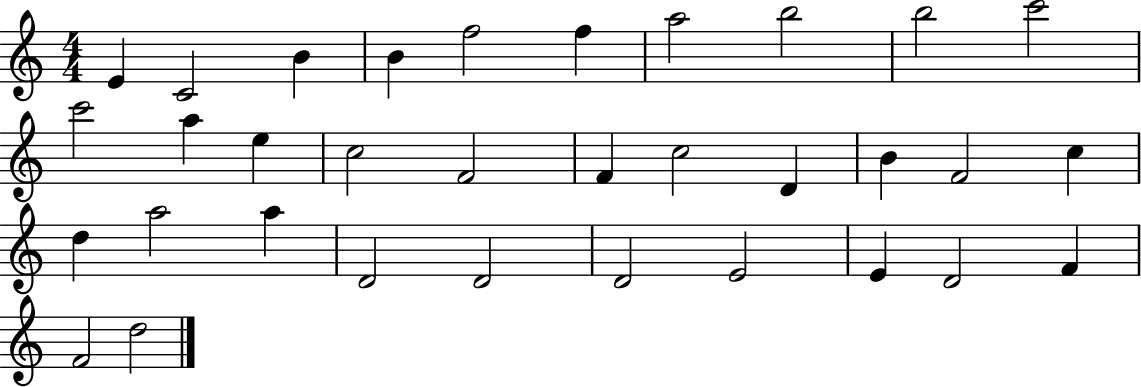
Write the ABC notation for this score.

X:1
T:
M:4/4
L:1/8
K:C
E2 C4 B2 | B2 f4 f2 | a4 b4 | b4 c'4 |
c'4 a2 e2 | c4 F4 | F2 c4 D2 | B2 F4 c2 |
d2 a4 a2 | D4 D4 | D4 E4 | E2 D4 F2 |
F4 d4 |]